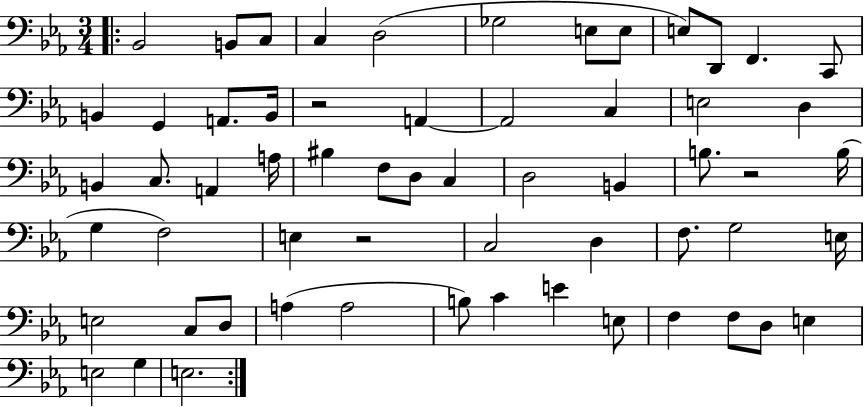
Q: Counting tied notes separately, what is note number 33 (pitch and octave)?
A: B3